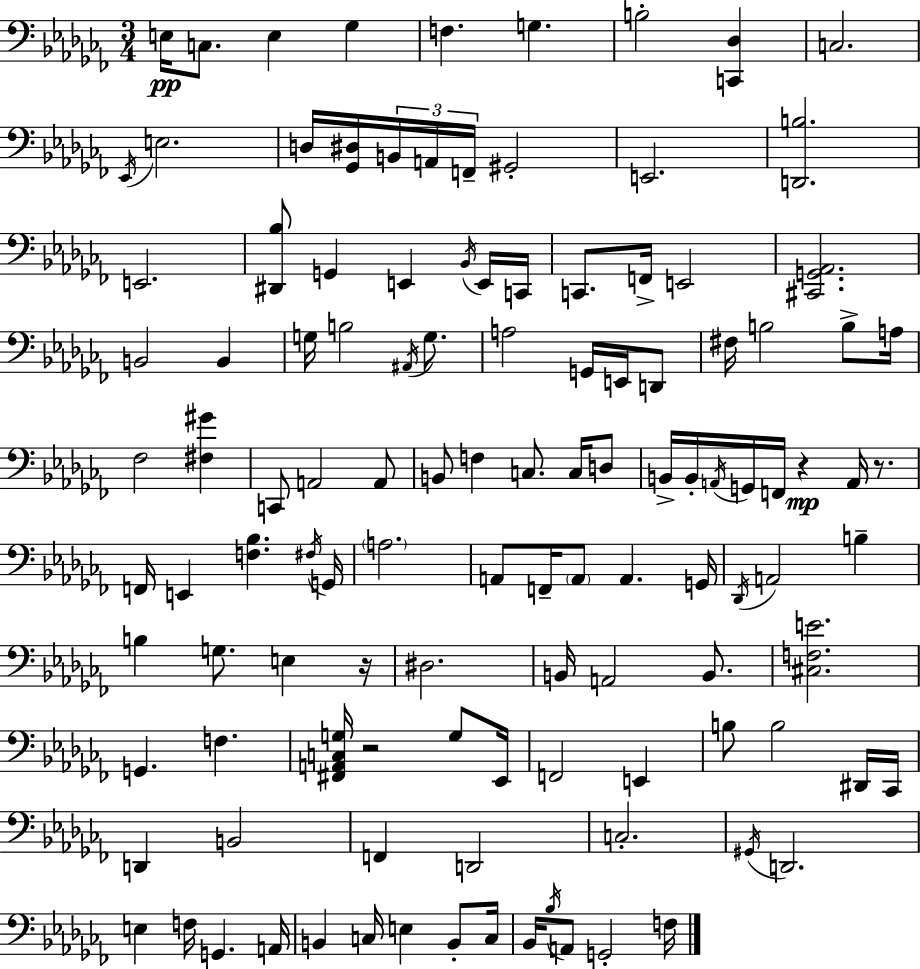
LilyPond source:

{
  \clef bass
  \numericTimeSignature
  \time 3/4
  \key aes \minor
  e16\pp c8. e4 ges4 | f4. g4. | b2-. <c, des>4 | c2. | \break \acciaccatura { ees,16 } e2. | d16 <ges, dis>16 \tuplet 3/2 { b,16 a,16 f,16-- } gis,2-. | e,2. | <d, b>2. | \break e,2. | <dis, bes>8 g,4 e,4 \acciaccatura { bes,16 } e,16 c,16 | c,8. f,16-> e,2 | <cis, g, aes,>2. | \break b,2 b,4 | g16 b2 \acciaccatura { ais,16 } g8. | a2 g,16 e,16 d,8 | fis16 b2 b8-> a16 | \break fes2 <fis gis'>4 | c,8 a,2 a,8 | b,8 f4 c8. c16 d8 | b,16-> b,16-. \acciaccatura { a,16 } g,16 f,16 r4\mp a,16 r8. | \break f,16 e,4 <f bes>4. \acciaccatura { fis16 } g,16 | \parenthesize a2. | a,8 f,16-- \parenthesize a,8 a,4. g,16 | \acciaccatura { des,16 } a,2 b4-- | \break b4 g8. e4 r16 | dis2. | b,16 a,2 b,8. | <cis f e'>2. | \break g,4. f4. | <fis, a, c g>16 r2 g8 ees,16 | f,2 e,4 | b8 b2 dis,16 ces,16 | \break d,4 b,2 | f,4 d,2 | c2.-. | \acciaccatura { gis,16 } d,2. | \break e4 f16 g,4. a,16 | b,4 c16 e4 b,8-. c16 | bes,16 \acciaccatura { bes16 } a,8 g,2-. f16 | \bar "|."
}